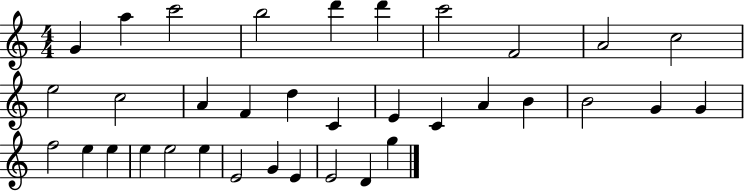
{
  \clef treble
  \numericTimeSignature
  \time 4/4
  \key c \major
  g'4 a''4 c'''2 | b''2 d'''4 d'''4 | c'''2 f'2 | a'2 c''2 | \break e''2 c''2 | a'4 f'4 d''4 c'4 | e'4 c'4 a'4 b'4 | b'2 g'4 g'4 | \break f''2 e''4 e''4 | e''4 e''2 e''4 | e'2 g'4 e'4 | e'2 d'4 g''4 | \break \bar "|."
}